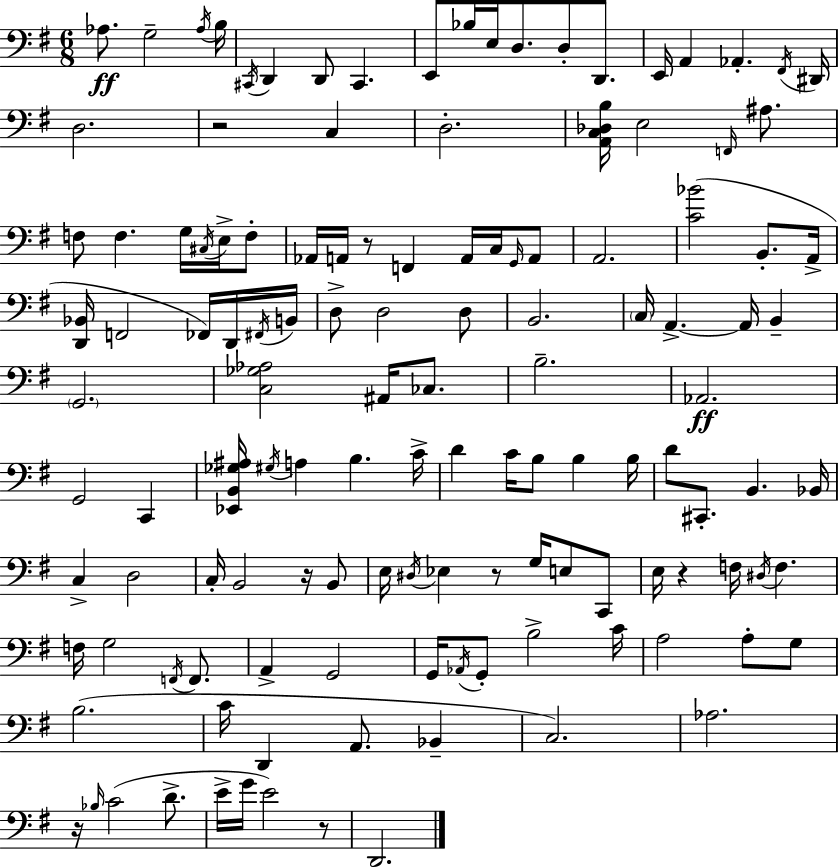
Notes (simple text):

Ab3/e. G3/h {Ab3/s} B3/s {C#2/s} D2/q D2/e C#2/q. E2/e Bb3/s E3/s D3/e. D3/e D2/e. E2/s A2/q Ab2/q. {F#2/s} D#2/s D3/h. R/h C3/q D3/h. [A2,C3,Db3,B3]/s E3/h {F2/s} A#3/e. F3/e F3/q. G3/s {C#3/s} E3/s F3/e Ab2/s A2/s R/e F2/q A2/s C3/s {G2/s} A2/e A2/h. [C4,Bb4]/h B2/e. A2/s [D2,Bb2]/s F2/h Fb2/s D2/s {F#2/s} B2/s D3/e D3/h D3/e B2/h. C3/s A2/q. A2/s B2/q G2/h. [C3,Gb3,Ab3]/h A#2/s Cb3/e. B3/h. Ab2/h. G2/h C2/q [Eb2,B2,Gb3,A#3]/s {G#3/s} A3/q B3/q. C4/s D4/q C4/s B3/e B3/q B3/s D4/e C#2/e. B2/q. Bb2/s C3/q D3/h C3/s B2/h R/s B2/e E3/s {D#3/s} Eb3/q R/e G3/s E3/e C2/e E3/s R/q F3/s {D#3/s} F3/q. F3/s G3/h {F2/s} F2/e. A2/q G2/h G2/s {Ab2/s} G2/e B3/h C4/s A3/h A3/e G3/e B3/h. C4/s D2/q A2/e. Bb2/q C3/h. Ab3/h. R/s {Bb3/s} C4/h D4/e. E4/s G4/s E4/h R/e D2/h.